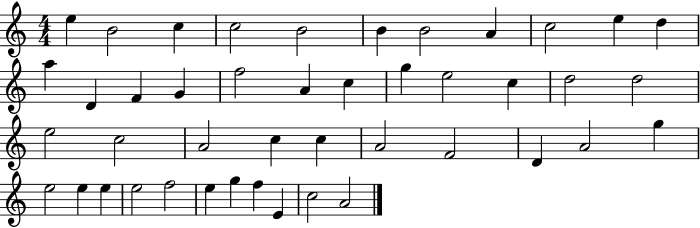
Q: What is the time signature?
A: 4/4